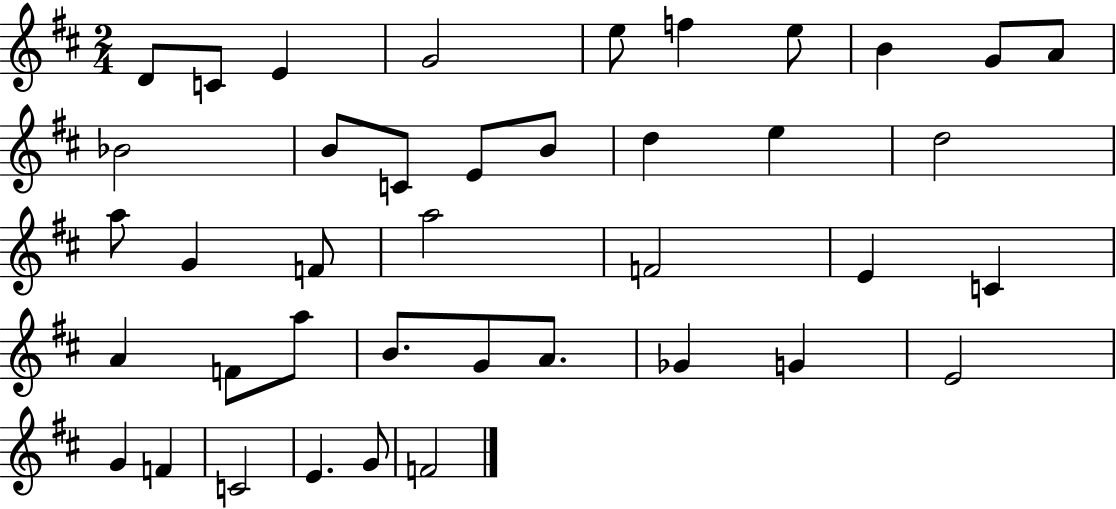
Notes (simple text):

D4/e C4/e E4/q G4/h E5/e F5/q E5/e B4/q G4/e A4/e Bb4/h B4/e C4/e E4/e B4/e D5/q E5/q D5/h A5/e G4/q F4/e A5/h F4/h E4/q C4/q A4/q F4/e A5/e B4/e. G4/e A4/e. Gb4/q G4/q E4/h G4/q F4/q C4/h E4/q. G4/e F4/h